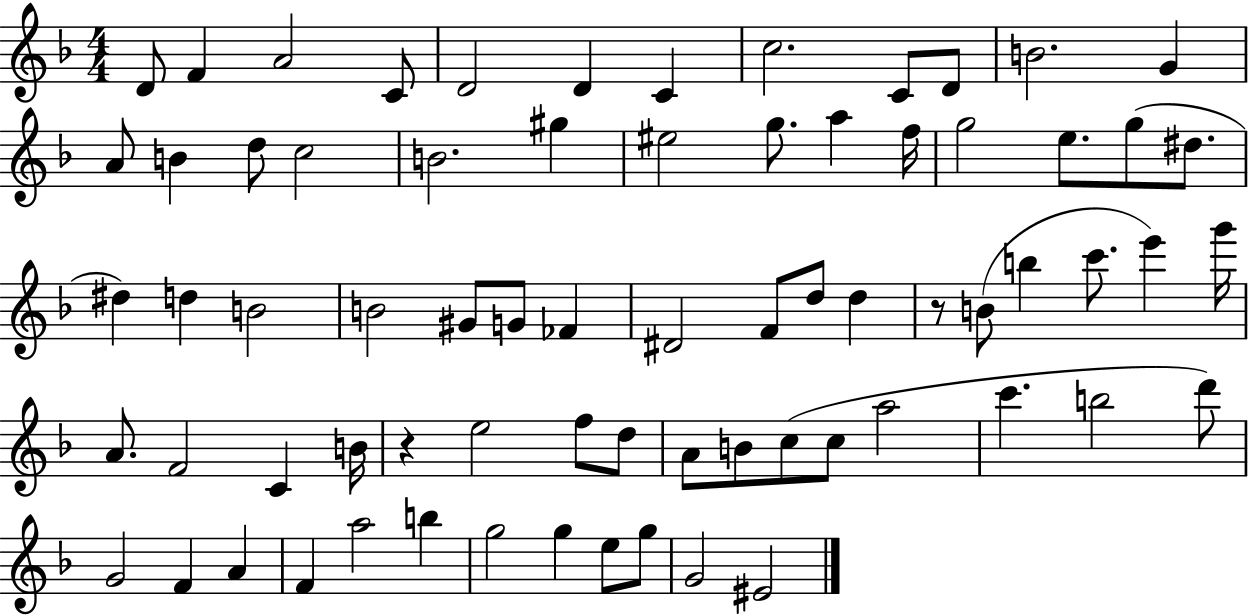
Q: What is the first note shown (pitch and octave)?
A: D4